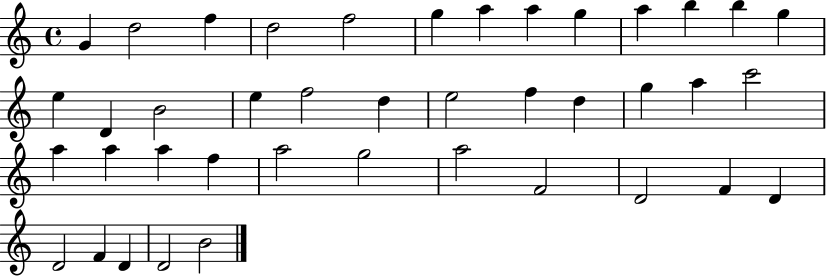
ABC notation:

X:1
T:
M:C
L:1/8
K:C
G2 d4 f2 | d4 f4 | g2 a2 a2 g2 | a2 b2 b2 g2 |
e2 D2 B4 | e2 f4 d2 | e4 f2 d2 | g2 a2 c'4 |
a2 a2 a2 f2 | a4 g4 | a4 F4 | D4 F2 D2 |
D4 F2 D2 | D4 B4 |]